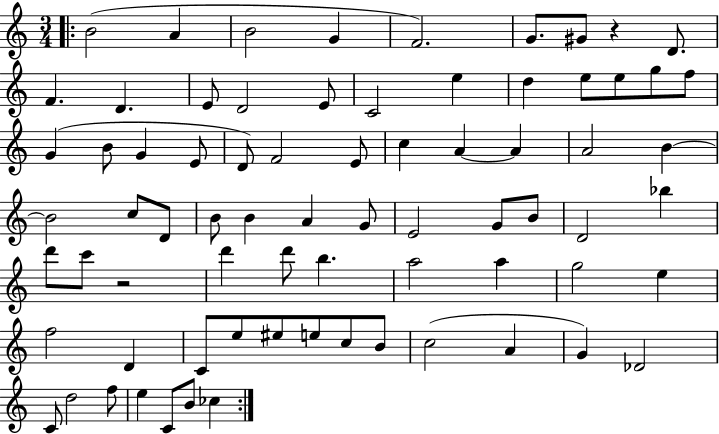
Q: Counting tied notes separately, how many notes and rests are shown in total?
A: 74